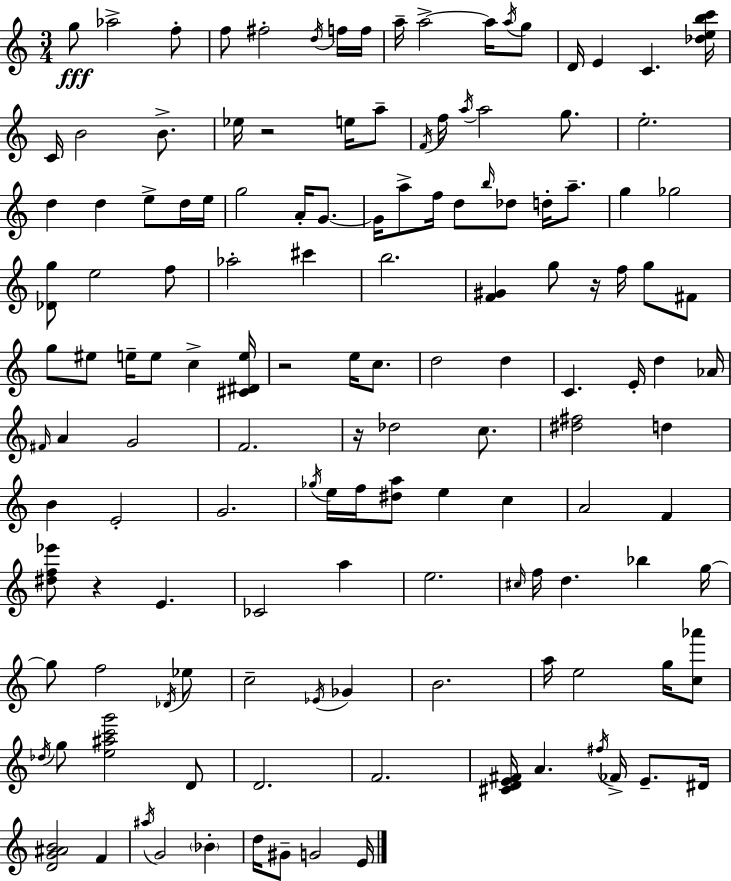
{
  \clef treble
  \numericTimeSignature
  \time 3/4
  \key a \minor
  g''8\fff aes''2-> f''8-. | f''8 fis''2-. \acciaccatura { d''16 } f''16 f''16 | a''16-- a''2->~ a''16 \acciaccatura { a''16 } g''8 | d'16 e'4 c'4. <des'' e'' b'' c'''>16 | \break c'16 b'2 b'8.-> | ees''16 r2 e''16 a''8-- | \acciaccatura { f'16 } f''16 \acciaccatura { a''16 } a''2 g''8. | e''2.-. | \break d''4 d''4 e''8-> d''16 e''16 | g''2 a'16-. g'8.~ | g'16 a''8-> f''16 d''8 \grace { b''16 } des''8 d''16-. a''8.-- | g''4 ges''2 | \break <des' g''>8 e''2 f''8 | aes''2-. cis'''4 | b''2. | <f' gis'>4 g''8 r16 f''16 g''8 fis'8 | \break g''8 eis''8 e''16-- e''8 c''4-> <cis' dis' e''>16 | r2 e''16 c''8. | d''2 d''4 | c'4. e'16-. d''4 aes'16 | \break \grace { fis'16 } a'4 g'2 | f'2. | r16 des''2 c''8. | <dis'' fis''>2 d''4 | \break b'4 e'2-. | g'2. | \acciaccatura { ges''16 } e''16 f''16 <dis'' a''>8 e''4 c''4 | a'2 f'4 | \break <dis'' f'' ees'''>8 r4 e'4. | ces'2 a''4 | e''2. | \grace { cis''16 } f''16 d''4. bes''4 g''16~ | \break g''8 f''2 \acciaccatura { des'16 } ees''8 | c''2-- \acciaccatura { ees'16 } ges'4 | b'2. | a''16 e''2 g''16 <c'' aes'''>8 | \break \acciaccatura { des''16 } g''8 <e'' ais'' c''' g'''>2 d'8 | d'2. | f'2. | <cis' d' e' fis'>16 a'4. \acciaccatura { fis''16 } fes'16-> e'8.-- dis'16 | \break <d' g' ais' b'>2 f'4 | \acciaccatura { ais''16 } g'2 \parenthesize bes'4-. | d''16 gis'8-- g'2 e'16 | \bar "|."
}